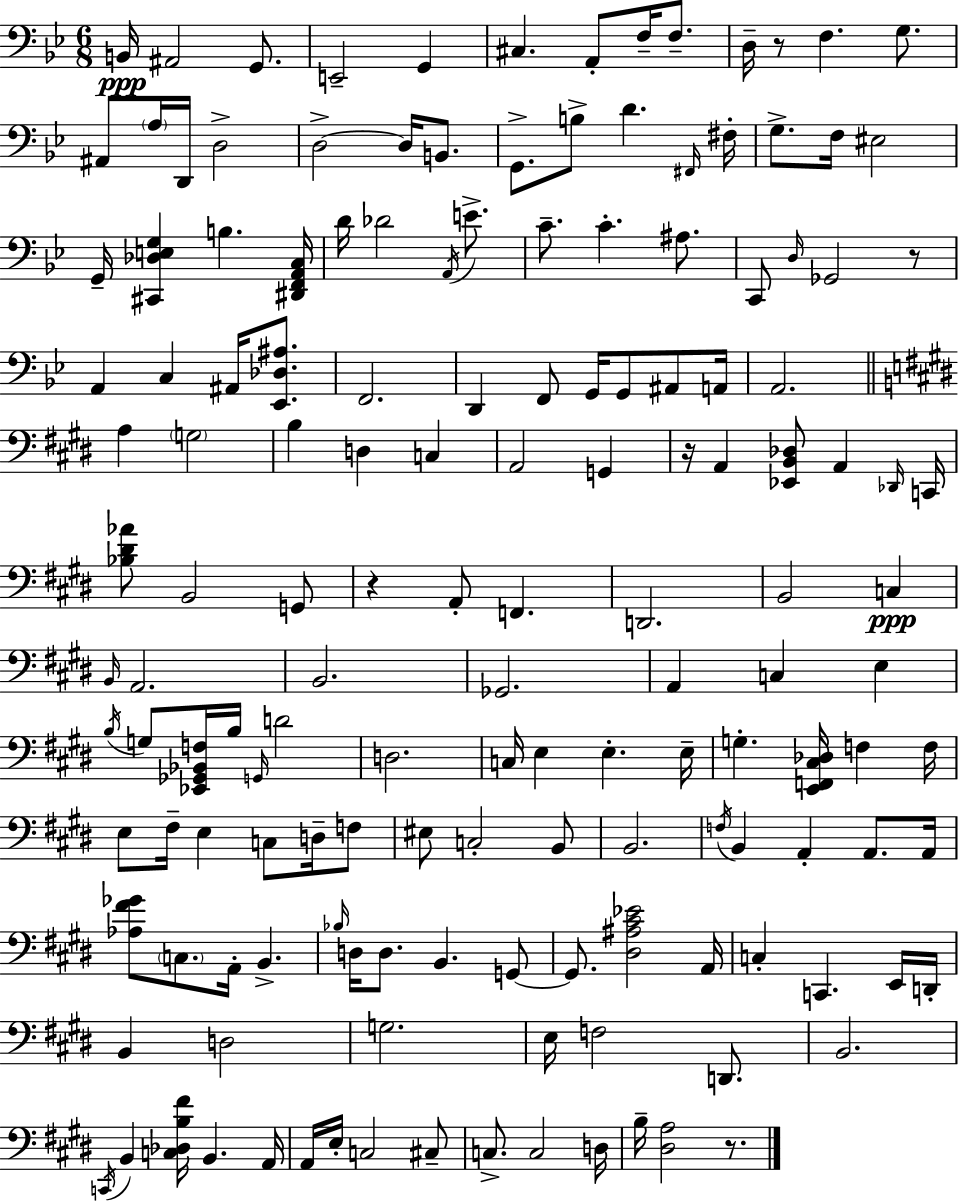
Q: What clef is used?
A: bass